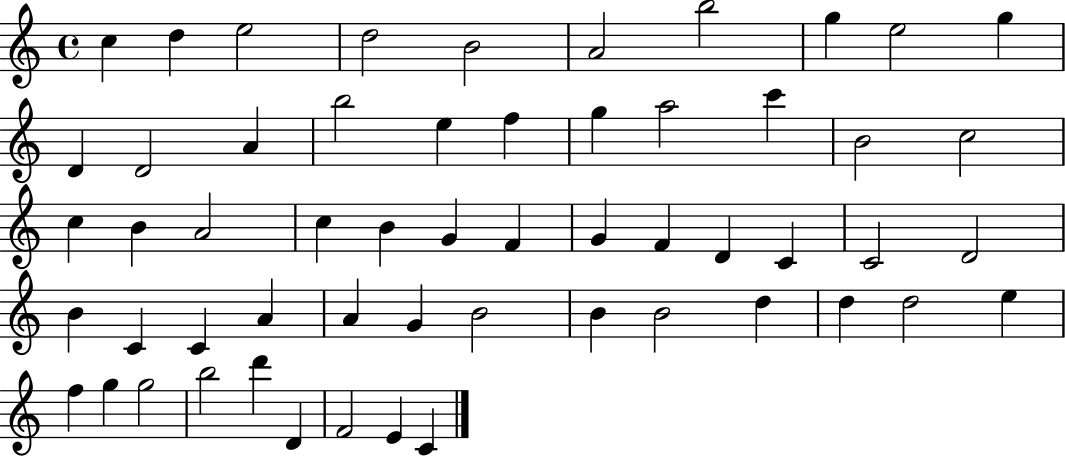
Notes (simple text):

C5/q D5/q E5/h D5/h B4/h A4/h B5/h G5/q E5/h G5/q D4/q D4/h A4/q B5/h E5/q F5/q G5/q A5/h C6/q B4/h C5/h C5/q B4/q A4/h C5/q B4/q G4/q F4/q G4/q F4/q D4/q C4/q C4/h D4/h B4/q C4/q C4/q A4/q A4/q G4/q B4/h B4/q B4/h D5/q D5/q D5/h E5/q F5/q G5/q G5/h B5/h D6/q D4/q F4/h E4/q C4/q